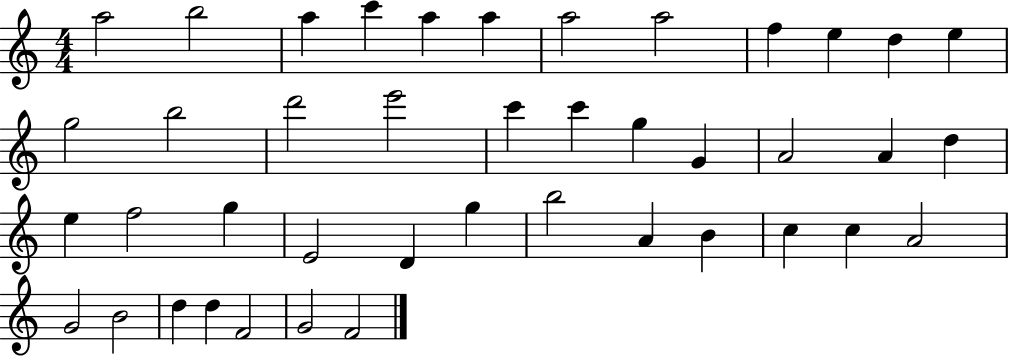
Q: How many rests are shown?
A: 0